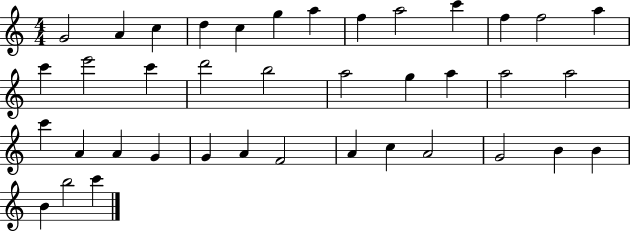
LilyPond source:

{
  \clef treble
  \numericTimeSignature
  \time 4/4
  \key c \major
  g'2 a'4 c''4 | d''4 c''4 g''4 a''4 | f''4 a''2 c'''4 | f''4 f''2 a''4 | \break c'''4 e'''2 c'''4 | d'''2 b''2 | a''2 g''4 a''4 | a''2 a''2 | \break c'''4 a'4 a'4 g'4 | g'4 a'4 f'2 | a'4 c''4 a'2 | g'2 b'4 b'4 | \break b'4 b''2 c'''4 | \bar "|."
}